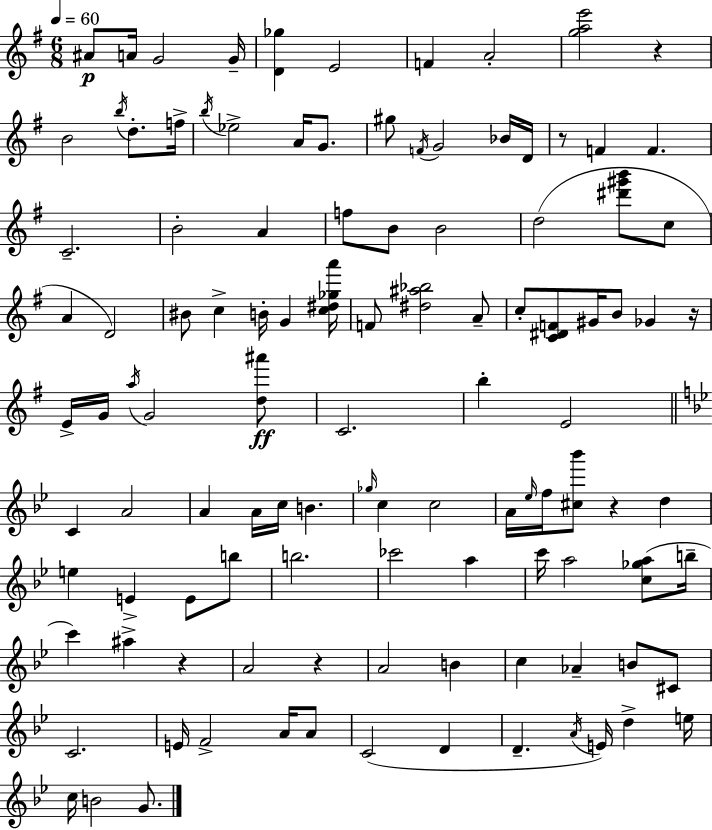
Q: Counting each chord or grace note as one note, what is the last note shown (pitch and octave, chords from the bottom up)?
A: G4